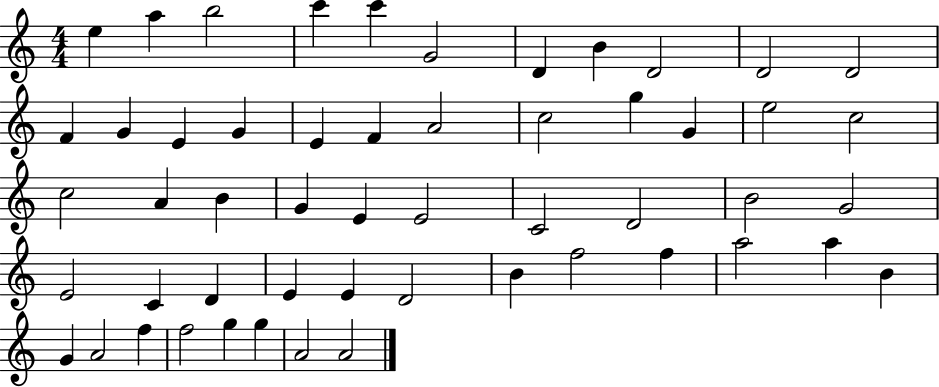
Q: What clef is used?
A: treble